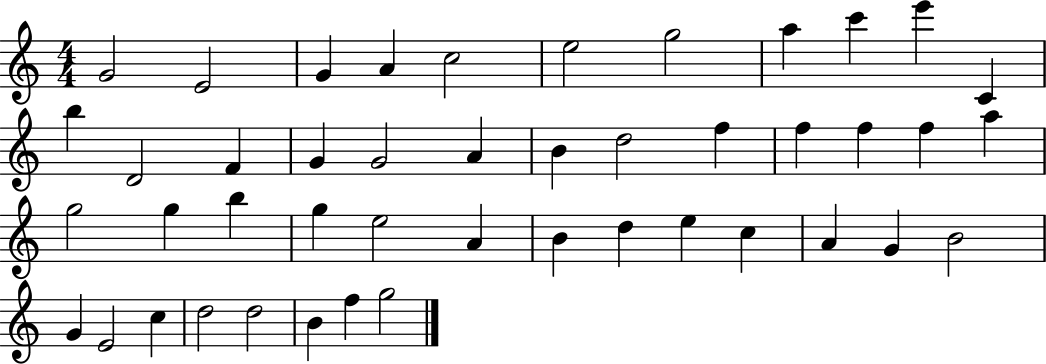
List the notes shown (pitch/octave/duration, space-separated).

G4/h E4/h G4/q A4/q C5/h E5/h G5/h A5/q C6/q E6/q C4/q B5/q D4/h F4/q G4/q G4/h A4/q B4/q D5/h F5/q F5/q F5/q F5/q A5/q G5/h G5/q B5/q G5/q E5/h A4/q B4/q D5/q E5/q C5/q A4/q G4/q B4/h G4/q E4/h C5/q D5/h D5/h B4/q F5/q G5/h